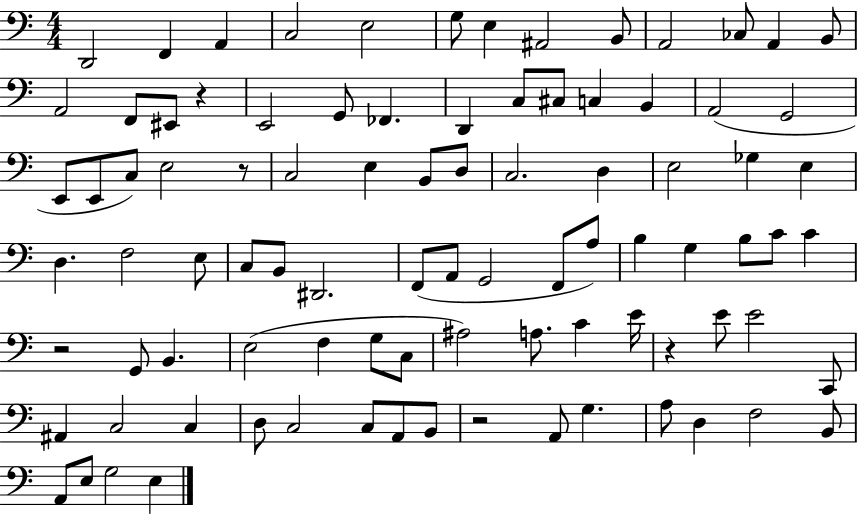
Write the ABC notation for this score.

X:1
T:
M:4/4
L:1/8
K:C clef=bass
D,,4 F,,2 A,,2 | C,4 E,4 | G, E,2 ^A,,4 B,, | A,,4 _C, A,,2 B,, |
A,,4 F,, ^E,, z2 | E,,4 G,, _F,,3 | D,,2 C, ^C, =C,2 B,,2 | (A,,4 G,,4 |
E,, E,, C,) E,4 z | C,4 E,2 B,, D, | C,6 D,2 | E,4 _G,2 E,2 |
D,3 F,4 E, | C, B,, ^D,,6 | (F,, A,, G,,4 F,, A,) | B,2 G,2 B, C C2 |
z4 G,, B,,3 | (E,4 F,2 G, C, | ^A,4) =A,3/2 C2 E/2 | z2 E E4 C,, |
^A,,2 C,4 C,2 | D, C,4 C, A,, B,, | z4 A,, G,3 | A, D,2 F,4 B,, |
A,, E, G,4 E,2 |]